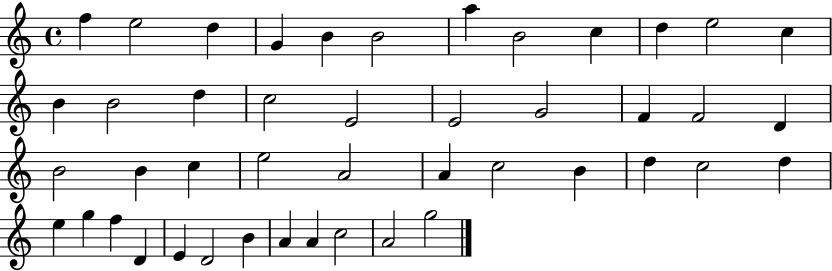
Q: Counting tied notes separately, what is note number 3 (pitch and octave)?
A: D5